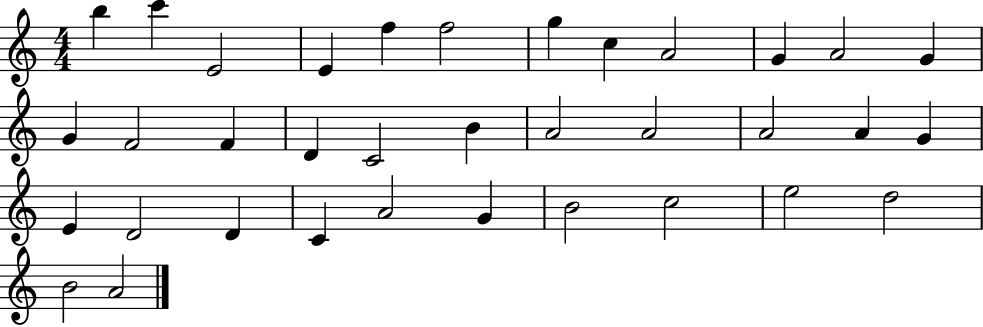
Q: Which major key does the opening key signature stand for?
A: C major